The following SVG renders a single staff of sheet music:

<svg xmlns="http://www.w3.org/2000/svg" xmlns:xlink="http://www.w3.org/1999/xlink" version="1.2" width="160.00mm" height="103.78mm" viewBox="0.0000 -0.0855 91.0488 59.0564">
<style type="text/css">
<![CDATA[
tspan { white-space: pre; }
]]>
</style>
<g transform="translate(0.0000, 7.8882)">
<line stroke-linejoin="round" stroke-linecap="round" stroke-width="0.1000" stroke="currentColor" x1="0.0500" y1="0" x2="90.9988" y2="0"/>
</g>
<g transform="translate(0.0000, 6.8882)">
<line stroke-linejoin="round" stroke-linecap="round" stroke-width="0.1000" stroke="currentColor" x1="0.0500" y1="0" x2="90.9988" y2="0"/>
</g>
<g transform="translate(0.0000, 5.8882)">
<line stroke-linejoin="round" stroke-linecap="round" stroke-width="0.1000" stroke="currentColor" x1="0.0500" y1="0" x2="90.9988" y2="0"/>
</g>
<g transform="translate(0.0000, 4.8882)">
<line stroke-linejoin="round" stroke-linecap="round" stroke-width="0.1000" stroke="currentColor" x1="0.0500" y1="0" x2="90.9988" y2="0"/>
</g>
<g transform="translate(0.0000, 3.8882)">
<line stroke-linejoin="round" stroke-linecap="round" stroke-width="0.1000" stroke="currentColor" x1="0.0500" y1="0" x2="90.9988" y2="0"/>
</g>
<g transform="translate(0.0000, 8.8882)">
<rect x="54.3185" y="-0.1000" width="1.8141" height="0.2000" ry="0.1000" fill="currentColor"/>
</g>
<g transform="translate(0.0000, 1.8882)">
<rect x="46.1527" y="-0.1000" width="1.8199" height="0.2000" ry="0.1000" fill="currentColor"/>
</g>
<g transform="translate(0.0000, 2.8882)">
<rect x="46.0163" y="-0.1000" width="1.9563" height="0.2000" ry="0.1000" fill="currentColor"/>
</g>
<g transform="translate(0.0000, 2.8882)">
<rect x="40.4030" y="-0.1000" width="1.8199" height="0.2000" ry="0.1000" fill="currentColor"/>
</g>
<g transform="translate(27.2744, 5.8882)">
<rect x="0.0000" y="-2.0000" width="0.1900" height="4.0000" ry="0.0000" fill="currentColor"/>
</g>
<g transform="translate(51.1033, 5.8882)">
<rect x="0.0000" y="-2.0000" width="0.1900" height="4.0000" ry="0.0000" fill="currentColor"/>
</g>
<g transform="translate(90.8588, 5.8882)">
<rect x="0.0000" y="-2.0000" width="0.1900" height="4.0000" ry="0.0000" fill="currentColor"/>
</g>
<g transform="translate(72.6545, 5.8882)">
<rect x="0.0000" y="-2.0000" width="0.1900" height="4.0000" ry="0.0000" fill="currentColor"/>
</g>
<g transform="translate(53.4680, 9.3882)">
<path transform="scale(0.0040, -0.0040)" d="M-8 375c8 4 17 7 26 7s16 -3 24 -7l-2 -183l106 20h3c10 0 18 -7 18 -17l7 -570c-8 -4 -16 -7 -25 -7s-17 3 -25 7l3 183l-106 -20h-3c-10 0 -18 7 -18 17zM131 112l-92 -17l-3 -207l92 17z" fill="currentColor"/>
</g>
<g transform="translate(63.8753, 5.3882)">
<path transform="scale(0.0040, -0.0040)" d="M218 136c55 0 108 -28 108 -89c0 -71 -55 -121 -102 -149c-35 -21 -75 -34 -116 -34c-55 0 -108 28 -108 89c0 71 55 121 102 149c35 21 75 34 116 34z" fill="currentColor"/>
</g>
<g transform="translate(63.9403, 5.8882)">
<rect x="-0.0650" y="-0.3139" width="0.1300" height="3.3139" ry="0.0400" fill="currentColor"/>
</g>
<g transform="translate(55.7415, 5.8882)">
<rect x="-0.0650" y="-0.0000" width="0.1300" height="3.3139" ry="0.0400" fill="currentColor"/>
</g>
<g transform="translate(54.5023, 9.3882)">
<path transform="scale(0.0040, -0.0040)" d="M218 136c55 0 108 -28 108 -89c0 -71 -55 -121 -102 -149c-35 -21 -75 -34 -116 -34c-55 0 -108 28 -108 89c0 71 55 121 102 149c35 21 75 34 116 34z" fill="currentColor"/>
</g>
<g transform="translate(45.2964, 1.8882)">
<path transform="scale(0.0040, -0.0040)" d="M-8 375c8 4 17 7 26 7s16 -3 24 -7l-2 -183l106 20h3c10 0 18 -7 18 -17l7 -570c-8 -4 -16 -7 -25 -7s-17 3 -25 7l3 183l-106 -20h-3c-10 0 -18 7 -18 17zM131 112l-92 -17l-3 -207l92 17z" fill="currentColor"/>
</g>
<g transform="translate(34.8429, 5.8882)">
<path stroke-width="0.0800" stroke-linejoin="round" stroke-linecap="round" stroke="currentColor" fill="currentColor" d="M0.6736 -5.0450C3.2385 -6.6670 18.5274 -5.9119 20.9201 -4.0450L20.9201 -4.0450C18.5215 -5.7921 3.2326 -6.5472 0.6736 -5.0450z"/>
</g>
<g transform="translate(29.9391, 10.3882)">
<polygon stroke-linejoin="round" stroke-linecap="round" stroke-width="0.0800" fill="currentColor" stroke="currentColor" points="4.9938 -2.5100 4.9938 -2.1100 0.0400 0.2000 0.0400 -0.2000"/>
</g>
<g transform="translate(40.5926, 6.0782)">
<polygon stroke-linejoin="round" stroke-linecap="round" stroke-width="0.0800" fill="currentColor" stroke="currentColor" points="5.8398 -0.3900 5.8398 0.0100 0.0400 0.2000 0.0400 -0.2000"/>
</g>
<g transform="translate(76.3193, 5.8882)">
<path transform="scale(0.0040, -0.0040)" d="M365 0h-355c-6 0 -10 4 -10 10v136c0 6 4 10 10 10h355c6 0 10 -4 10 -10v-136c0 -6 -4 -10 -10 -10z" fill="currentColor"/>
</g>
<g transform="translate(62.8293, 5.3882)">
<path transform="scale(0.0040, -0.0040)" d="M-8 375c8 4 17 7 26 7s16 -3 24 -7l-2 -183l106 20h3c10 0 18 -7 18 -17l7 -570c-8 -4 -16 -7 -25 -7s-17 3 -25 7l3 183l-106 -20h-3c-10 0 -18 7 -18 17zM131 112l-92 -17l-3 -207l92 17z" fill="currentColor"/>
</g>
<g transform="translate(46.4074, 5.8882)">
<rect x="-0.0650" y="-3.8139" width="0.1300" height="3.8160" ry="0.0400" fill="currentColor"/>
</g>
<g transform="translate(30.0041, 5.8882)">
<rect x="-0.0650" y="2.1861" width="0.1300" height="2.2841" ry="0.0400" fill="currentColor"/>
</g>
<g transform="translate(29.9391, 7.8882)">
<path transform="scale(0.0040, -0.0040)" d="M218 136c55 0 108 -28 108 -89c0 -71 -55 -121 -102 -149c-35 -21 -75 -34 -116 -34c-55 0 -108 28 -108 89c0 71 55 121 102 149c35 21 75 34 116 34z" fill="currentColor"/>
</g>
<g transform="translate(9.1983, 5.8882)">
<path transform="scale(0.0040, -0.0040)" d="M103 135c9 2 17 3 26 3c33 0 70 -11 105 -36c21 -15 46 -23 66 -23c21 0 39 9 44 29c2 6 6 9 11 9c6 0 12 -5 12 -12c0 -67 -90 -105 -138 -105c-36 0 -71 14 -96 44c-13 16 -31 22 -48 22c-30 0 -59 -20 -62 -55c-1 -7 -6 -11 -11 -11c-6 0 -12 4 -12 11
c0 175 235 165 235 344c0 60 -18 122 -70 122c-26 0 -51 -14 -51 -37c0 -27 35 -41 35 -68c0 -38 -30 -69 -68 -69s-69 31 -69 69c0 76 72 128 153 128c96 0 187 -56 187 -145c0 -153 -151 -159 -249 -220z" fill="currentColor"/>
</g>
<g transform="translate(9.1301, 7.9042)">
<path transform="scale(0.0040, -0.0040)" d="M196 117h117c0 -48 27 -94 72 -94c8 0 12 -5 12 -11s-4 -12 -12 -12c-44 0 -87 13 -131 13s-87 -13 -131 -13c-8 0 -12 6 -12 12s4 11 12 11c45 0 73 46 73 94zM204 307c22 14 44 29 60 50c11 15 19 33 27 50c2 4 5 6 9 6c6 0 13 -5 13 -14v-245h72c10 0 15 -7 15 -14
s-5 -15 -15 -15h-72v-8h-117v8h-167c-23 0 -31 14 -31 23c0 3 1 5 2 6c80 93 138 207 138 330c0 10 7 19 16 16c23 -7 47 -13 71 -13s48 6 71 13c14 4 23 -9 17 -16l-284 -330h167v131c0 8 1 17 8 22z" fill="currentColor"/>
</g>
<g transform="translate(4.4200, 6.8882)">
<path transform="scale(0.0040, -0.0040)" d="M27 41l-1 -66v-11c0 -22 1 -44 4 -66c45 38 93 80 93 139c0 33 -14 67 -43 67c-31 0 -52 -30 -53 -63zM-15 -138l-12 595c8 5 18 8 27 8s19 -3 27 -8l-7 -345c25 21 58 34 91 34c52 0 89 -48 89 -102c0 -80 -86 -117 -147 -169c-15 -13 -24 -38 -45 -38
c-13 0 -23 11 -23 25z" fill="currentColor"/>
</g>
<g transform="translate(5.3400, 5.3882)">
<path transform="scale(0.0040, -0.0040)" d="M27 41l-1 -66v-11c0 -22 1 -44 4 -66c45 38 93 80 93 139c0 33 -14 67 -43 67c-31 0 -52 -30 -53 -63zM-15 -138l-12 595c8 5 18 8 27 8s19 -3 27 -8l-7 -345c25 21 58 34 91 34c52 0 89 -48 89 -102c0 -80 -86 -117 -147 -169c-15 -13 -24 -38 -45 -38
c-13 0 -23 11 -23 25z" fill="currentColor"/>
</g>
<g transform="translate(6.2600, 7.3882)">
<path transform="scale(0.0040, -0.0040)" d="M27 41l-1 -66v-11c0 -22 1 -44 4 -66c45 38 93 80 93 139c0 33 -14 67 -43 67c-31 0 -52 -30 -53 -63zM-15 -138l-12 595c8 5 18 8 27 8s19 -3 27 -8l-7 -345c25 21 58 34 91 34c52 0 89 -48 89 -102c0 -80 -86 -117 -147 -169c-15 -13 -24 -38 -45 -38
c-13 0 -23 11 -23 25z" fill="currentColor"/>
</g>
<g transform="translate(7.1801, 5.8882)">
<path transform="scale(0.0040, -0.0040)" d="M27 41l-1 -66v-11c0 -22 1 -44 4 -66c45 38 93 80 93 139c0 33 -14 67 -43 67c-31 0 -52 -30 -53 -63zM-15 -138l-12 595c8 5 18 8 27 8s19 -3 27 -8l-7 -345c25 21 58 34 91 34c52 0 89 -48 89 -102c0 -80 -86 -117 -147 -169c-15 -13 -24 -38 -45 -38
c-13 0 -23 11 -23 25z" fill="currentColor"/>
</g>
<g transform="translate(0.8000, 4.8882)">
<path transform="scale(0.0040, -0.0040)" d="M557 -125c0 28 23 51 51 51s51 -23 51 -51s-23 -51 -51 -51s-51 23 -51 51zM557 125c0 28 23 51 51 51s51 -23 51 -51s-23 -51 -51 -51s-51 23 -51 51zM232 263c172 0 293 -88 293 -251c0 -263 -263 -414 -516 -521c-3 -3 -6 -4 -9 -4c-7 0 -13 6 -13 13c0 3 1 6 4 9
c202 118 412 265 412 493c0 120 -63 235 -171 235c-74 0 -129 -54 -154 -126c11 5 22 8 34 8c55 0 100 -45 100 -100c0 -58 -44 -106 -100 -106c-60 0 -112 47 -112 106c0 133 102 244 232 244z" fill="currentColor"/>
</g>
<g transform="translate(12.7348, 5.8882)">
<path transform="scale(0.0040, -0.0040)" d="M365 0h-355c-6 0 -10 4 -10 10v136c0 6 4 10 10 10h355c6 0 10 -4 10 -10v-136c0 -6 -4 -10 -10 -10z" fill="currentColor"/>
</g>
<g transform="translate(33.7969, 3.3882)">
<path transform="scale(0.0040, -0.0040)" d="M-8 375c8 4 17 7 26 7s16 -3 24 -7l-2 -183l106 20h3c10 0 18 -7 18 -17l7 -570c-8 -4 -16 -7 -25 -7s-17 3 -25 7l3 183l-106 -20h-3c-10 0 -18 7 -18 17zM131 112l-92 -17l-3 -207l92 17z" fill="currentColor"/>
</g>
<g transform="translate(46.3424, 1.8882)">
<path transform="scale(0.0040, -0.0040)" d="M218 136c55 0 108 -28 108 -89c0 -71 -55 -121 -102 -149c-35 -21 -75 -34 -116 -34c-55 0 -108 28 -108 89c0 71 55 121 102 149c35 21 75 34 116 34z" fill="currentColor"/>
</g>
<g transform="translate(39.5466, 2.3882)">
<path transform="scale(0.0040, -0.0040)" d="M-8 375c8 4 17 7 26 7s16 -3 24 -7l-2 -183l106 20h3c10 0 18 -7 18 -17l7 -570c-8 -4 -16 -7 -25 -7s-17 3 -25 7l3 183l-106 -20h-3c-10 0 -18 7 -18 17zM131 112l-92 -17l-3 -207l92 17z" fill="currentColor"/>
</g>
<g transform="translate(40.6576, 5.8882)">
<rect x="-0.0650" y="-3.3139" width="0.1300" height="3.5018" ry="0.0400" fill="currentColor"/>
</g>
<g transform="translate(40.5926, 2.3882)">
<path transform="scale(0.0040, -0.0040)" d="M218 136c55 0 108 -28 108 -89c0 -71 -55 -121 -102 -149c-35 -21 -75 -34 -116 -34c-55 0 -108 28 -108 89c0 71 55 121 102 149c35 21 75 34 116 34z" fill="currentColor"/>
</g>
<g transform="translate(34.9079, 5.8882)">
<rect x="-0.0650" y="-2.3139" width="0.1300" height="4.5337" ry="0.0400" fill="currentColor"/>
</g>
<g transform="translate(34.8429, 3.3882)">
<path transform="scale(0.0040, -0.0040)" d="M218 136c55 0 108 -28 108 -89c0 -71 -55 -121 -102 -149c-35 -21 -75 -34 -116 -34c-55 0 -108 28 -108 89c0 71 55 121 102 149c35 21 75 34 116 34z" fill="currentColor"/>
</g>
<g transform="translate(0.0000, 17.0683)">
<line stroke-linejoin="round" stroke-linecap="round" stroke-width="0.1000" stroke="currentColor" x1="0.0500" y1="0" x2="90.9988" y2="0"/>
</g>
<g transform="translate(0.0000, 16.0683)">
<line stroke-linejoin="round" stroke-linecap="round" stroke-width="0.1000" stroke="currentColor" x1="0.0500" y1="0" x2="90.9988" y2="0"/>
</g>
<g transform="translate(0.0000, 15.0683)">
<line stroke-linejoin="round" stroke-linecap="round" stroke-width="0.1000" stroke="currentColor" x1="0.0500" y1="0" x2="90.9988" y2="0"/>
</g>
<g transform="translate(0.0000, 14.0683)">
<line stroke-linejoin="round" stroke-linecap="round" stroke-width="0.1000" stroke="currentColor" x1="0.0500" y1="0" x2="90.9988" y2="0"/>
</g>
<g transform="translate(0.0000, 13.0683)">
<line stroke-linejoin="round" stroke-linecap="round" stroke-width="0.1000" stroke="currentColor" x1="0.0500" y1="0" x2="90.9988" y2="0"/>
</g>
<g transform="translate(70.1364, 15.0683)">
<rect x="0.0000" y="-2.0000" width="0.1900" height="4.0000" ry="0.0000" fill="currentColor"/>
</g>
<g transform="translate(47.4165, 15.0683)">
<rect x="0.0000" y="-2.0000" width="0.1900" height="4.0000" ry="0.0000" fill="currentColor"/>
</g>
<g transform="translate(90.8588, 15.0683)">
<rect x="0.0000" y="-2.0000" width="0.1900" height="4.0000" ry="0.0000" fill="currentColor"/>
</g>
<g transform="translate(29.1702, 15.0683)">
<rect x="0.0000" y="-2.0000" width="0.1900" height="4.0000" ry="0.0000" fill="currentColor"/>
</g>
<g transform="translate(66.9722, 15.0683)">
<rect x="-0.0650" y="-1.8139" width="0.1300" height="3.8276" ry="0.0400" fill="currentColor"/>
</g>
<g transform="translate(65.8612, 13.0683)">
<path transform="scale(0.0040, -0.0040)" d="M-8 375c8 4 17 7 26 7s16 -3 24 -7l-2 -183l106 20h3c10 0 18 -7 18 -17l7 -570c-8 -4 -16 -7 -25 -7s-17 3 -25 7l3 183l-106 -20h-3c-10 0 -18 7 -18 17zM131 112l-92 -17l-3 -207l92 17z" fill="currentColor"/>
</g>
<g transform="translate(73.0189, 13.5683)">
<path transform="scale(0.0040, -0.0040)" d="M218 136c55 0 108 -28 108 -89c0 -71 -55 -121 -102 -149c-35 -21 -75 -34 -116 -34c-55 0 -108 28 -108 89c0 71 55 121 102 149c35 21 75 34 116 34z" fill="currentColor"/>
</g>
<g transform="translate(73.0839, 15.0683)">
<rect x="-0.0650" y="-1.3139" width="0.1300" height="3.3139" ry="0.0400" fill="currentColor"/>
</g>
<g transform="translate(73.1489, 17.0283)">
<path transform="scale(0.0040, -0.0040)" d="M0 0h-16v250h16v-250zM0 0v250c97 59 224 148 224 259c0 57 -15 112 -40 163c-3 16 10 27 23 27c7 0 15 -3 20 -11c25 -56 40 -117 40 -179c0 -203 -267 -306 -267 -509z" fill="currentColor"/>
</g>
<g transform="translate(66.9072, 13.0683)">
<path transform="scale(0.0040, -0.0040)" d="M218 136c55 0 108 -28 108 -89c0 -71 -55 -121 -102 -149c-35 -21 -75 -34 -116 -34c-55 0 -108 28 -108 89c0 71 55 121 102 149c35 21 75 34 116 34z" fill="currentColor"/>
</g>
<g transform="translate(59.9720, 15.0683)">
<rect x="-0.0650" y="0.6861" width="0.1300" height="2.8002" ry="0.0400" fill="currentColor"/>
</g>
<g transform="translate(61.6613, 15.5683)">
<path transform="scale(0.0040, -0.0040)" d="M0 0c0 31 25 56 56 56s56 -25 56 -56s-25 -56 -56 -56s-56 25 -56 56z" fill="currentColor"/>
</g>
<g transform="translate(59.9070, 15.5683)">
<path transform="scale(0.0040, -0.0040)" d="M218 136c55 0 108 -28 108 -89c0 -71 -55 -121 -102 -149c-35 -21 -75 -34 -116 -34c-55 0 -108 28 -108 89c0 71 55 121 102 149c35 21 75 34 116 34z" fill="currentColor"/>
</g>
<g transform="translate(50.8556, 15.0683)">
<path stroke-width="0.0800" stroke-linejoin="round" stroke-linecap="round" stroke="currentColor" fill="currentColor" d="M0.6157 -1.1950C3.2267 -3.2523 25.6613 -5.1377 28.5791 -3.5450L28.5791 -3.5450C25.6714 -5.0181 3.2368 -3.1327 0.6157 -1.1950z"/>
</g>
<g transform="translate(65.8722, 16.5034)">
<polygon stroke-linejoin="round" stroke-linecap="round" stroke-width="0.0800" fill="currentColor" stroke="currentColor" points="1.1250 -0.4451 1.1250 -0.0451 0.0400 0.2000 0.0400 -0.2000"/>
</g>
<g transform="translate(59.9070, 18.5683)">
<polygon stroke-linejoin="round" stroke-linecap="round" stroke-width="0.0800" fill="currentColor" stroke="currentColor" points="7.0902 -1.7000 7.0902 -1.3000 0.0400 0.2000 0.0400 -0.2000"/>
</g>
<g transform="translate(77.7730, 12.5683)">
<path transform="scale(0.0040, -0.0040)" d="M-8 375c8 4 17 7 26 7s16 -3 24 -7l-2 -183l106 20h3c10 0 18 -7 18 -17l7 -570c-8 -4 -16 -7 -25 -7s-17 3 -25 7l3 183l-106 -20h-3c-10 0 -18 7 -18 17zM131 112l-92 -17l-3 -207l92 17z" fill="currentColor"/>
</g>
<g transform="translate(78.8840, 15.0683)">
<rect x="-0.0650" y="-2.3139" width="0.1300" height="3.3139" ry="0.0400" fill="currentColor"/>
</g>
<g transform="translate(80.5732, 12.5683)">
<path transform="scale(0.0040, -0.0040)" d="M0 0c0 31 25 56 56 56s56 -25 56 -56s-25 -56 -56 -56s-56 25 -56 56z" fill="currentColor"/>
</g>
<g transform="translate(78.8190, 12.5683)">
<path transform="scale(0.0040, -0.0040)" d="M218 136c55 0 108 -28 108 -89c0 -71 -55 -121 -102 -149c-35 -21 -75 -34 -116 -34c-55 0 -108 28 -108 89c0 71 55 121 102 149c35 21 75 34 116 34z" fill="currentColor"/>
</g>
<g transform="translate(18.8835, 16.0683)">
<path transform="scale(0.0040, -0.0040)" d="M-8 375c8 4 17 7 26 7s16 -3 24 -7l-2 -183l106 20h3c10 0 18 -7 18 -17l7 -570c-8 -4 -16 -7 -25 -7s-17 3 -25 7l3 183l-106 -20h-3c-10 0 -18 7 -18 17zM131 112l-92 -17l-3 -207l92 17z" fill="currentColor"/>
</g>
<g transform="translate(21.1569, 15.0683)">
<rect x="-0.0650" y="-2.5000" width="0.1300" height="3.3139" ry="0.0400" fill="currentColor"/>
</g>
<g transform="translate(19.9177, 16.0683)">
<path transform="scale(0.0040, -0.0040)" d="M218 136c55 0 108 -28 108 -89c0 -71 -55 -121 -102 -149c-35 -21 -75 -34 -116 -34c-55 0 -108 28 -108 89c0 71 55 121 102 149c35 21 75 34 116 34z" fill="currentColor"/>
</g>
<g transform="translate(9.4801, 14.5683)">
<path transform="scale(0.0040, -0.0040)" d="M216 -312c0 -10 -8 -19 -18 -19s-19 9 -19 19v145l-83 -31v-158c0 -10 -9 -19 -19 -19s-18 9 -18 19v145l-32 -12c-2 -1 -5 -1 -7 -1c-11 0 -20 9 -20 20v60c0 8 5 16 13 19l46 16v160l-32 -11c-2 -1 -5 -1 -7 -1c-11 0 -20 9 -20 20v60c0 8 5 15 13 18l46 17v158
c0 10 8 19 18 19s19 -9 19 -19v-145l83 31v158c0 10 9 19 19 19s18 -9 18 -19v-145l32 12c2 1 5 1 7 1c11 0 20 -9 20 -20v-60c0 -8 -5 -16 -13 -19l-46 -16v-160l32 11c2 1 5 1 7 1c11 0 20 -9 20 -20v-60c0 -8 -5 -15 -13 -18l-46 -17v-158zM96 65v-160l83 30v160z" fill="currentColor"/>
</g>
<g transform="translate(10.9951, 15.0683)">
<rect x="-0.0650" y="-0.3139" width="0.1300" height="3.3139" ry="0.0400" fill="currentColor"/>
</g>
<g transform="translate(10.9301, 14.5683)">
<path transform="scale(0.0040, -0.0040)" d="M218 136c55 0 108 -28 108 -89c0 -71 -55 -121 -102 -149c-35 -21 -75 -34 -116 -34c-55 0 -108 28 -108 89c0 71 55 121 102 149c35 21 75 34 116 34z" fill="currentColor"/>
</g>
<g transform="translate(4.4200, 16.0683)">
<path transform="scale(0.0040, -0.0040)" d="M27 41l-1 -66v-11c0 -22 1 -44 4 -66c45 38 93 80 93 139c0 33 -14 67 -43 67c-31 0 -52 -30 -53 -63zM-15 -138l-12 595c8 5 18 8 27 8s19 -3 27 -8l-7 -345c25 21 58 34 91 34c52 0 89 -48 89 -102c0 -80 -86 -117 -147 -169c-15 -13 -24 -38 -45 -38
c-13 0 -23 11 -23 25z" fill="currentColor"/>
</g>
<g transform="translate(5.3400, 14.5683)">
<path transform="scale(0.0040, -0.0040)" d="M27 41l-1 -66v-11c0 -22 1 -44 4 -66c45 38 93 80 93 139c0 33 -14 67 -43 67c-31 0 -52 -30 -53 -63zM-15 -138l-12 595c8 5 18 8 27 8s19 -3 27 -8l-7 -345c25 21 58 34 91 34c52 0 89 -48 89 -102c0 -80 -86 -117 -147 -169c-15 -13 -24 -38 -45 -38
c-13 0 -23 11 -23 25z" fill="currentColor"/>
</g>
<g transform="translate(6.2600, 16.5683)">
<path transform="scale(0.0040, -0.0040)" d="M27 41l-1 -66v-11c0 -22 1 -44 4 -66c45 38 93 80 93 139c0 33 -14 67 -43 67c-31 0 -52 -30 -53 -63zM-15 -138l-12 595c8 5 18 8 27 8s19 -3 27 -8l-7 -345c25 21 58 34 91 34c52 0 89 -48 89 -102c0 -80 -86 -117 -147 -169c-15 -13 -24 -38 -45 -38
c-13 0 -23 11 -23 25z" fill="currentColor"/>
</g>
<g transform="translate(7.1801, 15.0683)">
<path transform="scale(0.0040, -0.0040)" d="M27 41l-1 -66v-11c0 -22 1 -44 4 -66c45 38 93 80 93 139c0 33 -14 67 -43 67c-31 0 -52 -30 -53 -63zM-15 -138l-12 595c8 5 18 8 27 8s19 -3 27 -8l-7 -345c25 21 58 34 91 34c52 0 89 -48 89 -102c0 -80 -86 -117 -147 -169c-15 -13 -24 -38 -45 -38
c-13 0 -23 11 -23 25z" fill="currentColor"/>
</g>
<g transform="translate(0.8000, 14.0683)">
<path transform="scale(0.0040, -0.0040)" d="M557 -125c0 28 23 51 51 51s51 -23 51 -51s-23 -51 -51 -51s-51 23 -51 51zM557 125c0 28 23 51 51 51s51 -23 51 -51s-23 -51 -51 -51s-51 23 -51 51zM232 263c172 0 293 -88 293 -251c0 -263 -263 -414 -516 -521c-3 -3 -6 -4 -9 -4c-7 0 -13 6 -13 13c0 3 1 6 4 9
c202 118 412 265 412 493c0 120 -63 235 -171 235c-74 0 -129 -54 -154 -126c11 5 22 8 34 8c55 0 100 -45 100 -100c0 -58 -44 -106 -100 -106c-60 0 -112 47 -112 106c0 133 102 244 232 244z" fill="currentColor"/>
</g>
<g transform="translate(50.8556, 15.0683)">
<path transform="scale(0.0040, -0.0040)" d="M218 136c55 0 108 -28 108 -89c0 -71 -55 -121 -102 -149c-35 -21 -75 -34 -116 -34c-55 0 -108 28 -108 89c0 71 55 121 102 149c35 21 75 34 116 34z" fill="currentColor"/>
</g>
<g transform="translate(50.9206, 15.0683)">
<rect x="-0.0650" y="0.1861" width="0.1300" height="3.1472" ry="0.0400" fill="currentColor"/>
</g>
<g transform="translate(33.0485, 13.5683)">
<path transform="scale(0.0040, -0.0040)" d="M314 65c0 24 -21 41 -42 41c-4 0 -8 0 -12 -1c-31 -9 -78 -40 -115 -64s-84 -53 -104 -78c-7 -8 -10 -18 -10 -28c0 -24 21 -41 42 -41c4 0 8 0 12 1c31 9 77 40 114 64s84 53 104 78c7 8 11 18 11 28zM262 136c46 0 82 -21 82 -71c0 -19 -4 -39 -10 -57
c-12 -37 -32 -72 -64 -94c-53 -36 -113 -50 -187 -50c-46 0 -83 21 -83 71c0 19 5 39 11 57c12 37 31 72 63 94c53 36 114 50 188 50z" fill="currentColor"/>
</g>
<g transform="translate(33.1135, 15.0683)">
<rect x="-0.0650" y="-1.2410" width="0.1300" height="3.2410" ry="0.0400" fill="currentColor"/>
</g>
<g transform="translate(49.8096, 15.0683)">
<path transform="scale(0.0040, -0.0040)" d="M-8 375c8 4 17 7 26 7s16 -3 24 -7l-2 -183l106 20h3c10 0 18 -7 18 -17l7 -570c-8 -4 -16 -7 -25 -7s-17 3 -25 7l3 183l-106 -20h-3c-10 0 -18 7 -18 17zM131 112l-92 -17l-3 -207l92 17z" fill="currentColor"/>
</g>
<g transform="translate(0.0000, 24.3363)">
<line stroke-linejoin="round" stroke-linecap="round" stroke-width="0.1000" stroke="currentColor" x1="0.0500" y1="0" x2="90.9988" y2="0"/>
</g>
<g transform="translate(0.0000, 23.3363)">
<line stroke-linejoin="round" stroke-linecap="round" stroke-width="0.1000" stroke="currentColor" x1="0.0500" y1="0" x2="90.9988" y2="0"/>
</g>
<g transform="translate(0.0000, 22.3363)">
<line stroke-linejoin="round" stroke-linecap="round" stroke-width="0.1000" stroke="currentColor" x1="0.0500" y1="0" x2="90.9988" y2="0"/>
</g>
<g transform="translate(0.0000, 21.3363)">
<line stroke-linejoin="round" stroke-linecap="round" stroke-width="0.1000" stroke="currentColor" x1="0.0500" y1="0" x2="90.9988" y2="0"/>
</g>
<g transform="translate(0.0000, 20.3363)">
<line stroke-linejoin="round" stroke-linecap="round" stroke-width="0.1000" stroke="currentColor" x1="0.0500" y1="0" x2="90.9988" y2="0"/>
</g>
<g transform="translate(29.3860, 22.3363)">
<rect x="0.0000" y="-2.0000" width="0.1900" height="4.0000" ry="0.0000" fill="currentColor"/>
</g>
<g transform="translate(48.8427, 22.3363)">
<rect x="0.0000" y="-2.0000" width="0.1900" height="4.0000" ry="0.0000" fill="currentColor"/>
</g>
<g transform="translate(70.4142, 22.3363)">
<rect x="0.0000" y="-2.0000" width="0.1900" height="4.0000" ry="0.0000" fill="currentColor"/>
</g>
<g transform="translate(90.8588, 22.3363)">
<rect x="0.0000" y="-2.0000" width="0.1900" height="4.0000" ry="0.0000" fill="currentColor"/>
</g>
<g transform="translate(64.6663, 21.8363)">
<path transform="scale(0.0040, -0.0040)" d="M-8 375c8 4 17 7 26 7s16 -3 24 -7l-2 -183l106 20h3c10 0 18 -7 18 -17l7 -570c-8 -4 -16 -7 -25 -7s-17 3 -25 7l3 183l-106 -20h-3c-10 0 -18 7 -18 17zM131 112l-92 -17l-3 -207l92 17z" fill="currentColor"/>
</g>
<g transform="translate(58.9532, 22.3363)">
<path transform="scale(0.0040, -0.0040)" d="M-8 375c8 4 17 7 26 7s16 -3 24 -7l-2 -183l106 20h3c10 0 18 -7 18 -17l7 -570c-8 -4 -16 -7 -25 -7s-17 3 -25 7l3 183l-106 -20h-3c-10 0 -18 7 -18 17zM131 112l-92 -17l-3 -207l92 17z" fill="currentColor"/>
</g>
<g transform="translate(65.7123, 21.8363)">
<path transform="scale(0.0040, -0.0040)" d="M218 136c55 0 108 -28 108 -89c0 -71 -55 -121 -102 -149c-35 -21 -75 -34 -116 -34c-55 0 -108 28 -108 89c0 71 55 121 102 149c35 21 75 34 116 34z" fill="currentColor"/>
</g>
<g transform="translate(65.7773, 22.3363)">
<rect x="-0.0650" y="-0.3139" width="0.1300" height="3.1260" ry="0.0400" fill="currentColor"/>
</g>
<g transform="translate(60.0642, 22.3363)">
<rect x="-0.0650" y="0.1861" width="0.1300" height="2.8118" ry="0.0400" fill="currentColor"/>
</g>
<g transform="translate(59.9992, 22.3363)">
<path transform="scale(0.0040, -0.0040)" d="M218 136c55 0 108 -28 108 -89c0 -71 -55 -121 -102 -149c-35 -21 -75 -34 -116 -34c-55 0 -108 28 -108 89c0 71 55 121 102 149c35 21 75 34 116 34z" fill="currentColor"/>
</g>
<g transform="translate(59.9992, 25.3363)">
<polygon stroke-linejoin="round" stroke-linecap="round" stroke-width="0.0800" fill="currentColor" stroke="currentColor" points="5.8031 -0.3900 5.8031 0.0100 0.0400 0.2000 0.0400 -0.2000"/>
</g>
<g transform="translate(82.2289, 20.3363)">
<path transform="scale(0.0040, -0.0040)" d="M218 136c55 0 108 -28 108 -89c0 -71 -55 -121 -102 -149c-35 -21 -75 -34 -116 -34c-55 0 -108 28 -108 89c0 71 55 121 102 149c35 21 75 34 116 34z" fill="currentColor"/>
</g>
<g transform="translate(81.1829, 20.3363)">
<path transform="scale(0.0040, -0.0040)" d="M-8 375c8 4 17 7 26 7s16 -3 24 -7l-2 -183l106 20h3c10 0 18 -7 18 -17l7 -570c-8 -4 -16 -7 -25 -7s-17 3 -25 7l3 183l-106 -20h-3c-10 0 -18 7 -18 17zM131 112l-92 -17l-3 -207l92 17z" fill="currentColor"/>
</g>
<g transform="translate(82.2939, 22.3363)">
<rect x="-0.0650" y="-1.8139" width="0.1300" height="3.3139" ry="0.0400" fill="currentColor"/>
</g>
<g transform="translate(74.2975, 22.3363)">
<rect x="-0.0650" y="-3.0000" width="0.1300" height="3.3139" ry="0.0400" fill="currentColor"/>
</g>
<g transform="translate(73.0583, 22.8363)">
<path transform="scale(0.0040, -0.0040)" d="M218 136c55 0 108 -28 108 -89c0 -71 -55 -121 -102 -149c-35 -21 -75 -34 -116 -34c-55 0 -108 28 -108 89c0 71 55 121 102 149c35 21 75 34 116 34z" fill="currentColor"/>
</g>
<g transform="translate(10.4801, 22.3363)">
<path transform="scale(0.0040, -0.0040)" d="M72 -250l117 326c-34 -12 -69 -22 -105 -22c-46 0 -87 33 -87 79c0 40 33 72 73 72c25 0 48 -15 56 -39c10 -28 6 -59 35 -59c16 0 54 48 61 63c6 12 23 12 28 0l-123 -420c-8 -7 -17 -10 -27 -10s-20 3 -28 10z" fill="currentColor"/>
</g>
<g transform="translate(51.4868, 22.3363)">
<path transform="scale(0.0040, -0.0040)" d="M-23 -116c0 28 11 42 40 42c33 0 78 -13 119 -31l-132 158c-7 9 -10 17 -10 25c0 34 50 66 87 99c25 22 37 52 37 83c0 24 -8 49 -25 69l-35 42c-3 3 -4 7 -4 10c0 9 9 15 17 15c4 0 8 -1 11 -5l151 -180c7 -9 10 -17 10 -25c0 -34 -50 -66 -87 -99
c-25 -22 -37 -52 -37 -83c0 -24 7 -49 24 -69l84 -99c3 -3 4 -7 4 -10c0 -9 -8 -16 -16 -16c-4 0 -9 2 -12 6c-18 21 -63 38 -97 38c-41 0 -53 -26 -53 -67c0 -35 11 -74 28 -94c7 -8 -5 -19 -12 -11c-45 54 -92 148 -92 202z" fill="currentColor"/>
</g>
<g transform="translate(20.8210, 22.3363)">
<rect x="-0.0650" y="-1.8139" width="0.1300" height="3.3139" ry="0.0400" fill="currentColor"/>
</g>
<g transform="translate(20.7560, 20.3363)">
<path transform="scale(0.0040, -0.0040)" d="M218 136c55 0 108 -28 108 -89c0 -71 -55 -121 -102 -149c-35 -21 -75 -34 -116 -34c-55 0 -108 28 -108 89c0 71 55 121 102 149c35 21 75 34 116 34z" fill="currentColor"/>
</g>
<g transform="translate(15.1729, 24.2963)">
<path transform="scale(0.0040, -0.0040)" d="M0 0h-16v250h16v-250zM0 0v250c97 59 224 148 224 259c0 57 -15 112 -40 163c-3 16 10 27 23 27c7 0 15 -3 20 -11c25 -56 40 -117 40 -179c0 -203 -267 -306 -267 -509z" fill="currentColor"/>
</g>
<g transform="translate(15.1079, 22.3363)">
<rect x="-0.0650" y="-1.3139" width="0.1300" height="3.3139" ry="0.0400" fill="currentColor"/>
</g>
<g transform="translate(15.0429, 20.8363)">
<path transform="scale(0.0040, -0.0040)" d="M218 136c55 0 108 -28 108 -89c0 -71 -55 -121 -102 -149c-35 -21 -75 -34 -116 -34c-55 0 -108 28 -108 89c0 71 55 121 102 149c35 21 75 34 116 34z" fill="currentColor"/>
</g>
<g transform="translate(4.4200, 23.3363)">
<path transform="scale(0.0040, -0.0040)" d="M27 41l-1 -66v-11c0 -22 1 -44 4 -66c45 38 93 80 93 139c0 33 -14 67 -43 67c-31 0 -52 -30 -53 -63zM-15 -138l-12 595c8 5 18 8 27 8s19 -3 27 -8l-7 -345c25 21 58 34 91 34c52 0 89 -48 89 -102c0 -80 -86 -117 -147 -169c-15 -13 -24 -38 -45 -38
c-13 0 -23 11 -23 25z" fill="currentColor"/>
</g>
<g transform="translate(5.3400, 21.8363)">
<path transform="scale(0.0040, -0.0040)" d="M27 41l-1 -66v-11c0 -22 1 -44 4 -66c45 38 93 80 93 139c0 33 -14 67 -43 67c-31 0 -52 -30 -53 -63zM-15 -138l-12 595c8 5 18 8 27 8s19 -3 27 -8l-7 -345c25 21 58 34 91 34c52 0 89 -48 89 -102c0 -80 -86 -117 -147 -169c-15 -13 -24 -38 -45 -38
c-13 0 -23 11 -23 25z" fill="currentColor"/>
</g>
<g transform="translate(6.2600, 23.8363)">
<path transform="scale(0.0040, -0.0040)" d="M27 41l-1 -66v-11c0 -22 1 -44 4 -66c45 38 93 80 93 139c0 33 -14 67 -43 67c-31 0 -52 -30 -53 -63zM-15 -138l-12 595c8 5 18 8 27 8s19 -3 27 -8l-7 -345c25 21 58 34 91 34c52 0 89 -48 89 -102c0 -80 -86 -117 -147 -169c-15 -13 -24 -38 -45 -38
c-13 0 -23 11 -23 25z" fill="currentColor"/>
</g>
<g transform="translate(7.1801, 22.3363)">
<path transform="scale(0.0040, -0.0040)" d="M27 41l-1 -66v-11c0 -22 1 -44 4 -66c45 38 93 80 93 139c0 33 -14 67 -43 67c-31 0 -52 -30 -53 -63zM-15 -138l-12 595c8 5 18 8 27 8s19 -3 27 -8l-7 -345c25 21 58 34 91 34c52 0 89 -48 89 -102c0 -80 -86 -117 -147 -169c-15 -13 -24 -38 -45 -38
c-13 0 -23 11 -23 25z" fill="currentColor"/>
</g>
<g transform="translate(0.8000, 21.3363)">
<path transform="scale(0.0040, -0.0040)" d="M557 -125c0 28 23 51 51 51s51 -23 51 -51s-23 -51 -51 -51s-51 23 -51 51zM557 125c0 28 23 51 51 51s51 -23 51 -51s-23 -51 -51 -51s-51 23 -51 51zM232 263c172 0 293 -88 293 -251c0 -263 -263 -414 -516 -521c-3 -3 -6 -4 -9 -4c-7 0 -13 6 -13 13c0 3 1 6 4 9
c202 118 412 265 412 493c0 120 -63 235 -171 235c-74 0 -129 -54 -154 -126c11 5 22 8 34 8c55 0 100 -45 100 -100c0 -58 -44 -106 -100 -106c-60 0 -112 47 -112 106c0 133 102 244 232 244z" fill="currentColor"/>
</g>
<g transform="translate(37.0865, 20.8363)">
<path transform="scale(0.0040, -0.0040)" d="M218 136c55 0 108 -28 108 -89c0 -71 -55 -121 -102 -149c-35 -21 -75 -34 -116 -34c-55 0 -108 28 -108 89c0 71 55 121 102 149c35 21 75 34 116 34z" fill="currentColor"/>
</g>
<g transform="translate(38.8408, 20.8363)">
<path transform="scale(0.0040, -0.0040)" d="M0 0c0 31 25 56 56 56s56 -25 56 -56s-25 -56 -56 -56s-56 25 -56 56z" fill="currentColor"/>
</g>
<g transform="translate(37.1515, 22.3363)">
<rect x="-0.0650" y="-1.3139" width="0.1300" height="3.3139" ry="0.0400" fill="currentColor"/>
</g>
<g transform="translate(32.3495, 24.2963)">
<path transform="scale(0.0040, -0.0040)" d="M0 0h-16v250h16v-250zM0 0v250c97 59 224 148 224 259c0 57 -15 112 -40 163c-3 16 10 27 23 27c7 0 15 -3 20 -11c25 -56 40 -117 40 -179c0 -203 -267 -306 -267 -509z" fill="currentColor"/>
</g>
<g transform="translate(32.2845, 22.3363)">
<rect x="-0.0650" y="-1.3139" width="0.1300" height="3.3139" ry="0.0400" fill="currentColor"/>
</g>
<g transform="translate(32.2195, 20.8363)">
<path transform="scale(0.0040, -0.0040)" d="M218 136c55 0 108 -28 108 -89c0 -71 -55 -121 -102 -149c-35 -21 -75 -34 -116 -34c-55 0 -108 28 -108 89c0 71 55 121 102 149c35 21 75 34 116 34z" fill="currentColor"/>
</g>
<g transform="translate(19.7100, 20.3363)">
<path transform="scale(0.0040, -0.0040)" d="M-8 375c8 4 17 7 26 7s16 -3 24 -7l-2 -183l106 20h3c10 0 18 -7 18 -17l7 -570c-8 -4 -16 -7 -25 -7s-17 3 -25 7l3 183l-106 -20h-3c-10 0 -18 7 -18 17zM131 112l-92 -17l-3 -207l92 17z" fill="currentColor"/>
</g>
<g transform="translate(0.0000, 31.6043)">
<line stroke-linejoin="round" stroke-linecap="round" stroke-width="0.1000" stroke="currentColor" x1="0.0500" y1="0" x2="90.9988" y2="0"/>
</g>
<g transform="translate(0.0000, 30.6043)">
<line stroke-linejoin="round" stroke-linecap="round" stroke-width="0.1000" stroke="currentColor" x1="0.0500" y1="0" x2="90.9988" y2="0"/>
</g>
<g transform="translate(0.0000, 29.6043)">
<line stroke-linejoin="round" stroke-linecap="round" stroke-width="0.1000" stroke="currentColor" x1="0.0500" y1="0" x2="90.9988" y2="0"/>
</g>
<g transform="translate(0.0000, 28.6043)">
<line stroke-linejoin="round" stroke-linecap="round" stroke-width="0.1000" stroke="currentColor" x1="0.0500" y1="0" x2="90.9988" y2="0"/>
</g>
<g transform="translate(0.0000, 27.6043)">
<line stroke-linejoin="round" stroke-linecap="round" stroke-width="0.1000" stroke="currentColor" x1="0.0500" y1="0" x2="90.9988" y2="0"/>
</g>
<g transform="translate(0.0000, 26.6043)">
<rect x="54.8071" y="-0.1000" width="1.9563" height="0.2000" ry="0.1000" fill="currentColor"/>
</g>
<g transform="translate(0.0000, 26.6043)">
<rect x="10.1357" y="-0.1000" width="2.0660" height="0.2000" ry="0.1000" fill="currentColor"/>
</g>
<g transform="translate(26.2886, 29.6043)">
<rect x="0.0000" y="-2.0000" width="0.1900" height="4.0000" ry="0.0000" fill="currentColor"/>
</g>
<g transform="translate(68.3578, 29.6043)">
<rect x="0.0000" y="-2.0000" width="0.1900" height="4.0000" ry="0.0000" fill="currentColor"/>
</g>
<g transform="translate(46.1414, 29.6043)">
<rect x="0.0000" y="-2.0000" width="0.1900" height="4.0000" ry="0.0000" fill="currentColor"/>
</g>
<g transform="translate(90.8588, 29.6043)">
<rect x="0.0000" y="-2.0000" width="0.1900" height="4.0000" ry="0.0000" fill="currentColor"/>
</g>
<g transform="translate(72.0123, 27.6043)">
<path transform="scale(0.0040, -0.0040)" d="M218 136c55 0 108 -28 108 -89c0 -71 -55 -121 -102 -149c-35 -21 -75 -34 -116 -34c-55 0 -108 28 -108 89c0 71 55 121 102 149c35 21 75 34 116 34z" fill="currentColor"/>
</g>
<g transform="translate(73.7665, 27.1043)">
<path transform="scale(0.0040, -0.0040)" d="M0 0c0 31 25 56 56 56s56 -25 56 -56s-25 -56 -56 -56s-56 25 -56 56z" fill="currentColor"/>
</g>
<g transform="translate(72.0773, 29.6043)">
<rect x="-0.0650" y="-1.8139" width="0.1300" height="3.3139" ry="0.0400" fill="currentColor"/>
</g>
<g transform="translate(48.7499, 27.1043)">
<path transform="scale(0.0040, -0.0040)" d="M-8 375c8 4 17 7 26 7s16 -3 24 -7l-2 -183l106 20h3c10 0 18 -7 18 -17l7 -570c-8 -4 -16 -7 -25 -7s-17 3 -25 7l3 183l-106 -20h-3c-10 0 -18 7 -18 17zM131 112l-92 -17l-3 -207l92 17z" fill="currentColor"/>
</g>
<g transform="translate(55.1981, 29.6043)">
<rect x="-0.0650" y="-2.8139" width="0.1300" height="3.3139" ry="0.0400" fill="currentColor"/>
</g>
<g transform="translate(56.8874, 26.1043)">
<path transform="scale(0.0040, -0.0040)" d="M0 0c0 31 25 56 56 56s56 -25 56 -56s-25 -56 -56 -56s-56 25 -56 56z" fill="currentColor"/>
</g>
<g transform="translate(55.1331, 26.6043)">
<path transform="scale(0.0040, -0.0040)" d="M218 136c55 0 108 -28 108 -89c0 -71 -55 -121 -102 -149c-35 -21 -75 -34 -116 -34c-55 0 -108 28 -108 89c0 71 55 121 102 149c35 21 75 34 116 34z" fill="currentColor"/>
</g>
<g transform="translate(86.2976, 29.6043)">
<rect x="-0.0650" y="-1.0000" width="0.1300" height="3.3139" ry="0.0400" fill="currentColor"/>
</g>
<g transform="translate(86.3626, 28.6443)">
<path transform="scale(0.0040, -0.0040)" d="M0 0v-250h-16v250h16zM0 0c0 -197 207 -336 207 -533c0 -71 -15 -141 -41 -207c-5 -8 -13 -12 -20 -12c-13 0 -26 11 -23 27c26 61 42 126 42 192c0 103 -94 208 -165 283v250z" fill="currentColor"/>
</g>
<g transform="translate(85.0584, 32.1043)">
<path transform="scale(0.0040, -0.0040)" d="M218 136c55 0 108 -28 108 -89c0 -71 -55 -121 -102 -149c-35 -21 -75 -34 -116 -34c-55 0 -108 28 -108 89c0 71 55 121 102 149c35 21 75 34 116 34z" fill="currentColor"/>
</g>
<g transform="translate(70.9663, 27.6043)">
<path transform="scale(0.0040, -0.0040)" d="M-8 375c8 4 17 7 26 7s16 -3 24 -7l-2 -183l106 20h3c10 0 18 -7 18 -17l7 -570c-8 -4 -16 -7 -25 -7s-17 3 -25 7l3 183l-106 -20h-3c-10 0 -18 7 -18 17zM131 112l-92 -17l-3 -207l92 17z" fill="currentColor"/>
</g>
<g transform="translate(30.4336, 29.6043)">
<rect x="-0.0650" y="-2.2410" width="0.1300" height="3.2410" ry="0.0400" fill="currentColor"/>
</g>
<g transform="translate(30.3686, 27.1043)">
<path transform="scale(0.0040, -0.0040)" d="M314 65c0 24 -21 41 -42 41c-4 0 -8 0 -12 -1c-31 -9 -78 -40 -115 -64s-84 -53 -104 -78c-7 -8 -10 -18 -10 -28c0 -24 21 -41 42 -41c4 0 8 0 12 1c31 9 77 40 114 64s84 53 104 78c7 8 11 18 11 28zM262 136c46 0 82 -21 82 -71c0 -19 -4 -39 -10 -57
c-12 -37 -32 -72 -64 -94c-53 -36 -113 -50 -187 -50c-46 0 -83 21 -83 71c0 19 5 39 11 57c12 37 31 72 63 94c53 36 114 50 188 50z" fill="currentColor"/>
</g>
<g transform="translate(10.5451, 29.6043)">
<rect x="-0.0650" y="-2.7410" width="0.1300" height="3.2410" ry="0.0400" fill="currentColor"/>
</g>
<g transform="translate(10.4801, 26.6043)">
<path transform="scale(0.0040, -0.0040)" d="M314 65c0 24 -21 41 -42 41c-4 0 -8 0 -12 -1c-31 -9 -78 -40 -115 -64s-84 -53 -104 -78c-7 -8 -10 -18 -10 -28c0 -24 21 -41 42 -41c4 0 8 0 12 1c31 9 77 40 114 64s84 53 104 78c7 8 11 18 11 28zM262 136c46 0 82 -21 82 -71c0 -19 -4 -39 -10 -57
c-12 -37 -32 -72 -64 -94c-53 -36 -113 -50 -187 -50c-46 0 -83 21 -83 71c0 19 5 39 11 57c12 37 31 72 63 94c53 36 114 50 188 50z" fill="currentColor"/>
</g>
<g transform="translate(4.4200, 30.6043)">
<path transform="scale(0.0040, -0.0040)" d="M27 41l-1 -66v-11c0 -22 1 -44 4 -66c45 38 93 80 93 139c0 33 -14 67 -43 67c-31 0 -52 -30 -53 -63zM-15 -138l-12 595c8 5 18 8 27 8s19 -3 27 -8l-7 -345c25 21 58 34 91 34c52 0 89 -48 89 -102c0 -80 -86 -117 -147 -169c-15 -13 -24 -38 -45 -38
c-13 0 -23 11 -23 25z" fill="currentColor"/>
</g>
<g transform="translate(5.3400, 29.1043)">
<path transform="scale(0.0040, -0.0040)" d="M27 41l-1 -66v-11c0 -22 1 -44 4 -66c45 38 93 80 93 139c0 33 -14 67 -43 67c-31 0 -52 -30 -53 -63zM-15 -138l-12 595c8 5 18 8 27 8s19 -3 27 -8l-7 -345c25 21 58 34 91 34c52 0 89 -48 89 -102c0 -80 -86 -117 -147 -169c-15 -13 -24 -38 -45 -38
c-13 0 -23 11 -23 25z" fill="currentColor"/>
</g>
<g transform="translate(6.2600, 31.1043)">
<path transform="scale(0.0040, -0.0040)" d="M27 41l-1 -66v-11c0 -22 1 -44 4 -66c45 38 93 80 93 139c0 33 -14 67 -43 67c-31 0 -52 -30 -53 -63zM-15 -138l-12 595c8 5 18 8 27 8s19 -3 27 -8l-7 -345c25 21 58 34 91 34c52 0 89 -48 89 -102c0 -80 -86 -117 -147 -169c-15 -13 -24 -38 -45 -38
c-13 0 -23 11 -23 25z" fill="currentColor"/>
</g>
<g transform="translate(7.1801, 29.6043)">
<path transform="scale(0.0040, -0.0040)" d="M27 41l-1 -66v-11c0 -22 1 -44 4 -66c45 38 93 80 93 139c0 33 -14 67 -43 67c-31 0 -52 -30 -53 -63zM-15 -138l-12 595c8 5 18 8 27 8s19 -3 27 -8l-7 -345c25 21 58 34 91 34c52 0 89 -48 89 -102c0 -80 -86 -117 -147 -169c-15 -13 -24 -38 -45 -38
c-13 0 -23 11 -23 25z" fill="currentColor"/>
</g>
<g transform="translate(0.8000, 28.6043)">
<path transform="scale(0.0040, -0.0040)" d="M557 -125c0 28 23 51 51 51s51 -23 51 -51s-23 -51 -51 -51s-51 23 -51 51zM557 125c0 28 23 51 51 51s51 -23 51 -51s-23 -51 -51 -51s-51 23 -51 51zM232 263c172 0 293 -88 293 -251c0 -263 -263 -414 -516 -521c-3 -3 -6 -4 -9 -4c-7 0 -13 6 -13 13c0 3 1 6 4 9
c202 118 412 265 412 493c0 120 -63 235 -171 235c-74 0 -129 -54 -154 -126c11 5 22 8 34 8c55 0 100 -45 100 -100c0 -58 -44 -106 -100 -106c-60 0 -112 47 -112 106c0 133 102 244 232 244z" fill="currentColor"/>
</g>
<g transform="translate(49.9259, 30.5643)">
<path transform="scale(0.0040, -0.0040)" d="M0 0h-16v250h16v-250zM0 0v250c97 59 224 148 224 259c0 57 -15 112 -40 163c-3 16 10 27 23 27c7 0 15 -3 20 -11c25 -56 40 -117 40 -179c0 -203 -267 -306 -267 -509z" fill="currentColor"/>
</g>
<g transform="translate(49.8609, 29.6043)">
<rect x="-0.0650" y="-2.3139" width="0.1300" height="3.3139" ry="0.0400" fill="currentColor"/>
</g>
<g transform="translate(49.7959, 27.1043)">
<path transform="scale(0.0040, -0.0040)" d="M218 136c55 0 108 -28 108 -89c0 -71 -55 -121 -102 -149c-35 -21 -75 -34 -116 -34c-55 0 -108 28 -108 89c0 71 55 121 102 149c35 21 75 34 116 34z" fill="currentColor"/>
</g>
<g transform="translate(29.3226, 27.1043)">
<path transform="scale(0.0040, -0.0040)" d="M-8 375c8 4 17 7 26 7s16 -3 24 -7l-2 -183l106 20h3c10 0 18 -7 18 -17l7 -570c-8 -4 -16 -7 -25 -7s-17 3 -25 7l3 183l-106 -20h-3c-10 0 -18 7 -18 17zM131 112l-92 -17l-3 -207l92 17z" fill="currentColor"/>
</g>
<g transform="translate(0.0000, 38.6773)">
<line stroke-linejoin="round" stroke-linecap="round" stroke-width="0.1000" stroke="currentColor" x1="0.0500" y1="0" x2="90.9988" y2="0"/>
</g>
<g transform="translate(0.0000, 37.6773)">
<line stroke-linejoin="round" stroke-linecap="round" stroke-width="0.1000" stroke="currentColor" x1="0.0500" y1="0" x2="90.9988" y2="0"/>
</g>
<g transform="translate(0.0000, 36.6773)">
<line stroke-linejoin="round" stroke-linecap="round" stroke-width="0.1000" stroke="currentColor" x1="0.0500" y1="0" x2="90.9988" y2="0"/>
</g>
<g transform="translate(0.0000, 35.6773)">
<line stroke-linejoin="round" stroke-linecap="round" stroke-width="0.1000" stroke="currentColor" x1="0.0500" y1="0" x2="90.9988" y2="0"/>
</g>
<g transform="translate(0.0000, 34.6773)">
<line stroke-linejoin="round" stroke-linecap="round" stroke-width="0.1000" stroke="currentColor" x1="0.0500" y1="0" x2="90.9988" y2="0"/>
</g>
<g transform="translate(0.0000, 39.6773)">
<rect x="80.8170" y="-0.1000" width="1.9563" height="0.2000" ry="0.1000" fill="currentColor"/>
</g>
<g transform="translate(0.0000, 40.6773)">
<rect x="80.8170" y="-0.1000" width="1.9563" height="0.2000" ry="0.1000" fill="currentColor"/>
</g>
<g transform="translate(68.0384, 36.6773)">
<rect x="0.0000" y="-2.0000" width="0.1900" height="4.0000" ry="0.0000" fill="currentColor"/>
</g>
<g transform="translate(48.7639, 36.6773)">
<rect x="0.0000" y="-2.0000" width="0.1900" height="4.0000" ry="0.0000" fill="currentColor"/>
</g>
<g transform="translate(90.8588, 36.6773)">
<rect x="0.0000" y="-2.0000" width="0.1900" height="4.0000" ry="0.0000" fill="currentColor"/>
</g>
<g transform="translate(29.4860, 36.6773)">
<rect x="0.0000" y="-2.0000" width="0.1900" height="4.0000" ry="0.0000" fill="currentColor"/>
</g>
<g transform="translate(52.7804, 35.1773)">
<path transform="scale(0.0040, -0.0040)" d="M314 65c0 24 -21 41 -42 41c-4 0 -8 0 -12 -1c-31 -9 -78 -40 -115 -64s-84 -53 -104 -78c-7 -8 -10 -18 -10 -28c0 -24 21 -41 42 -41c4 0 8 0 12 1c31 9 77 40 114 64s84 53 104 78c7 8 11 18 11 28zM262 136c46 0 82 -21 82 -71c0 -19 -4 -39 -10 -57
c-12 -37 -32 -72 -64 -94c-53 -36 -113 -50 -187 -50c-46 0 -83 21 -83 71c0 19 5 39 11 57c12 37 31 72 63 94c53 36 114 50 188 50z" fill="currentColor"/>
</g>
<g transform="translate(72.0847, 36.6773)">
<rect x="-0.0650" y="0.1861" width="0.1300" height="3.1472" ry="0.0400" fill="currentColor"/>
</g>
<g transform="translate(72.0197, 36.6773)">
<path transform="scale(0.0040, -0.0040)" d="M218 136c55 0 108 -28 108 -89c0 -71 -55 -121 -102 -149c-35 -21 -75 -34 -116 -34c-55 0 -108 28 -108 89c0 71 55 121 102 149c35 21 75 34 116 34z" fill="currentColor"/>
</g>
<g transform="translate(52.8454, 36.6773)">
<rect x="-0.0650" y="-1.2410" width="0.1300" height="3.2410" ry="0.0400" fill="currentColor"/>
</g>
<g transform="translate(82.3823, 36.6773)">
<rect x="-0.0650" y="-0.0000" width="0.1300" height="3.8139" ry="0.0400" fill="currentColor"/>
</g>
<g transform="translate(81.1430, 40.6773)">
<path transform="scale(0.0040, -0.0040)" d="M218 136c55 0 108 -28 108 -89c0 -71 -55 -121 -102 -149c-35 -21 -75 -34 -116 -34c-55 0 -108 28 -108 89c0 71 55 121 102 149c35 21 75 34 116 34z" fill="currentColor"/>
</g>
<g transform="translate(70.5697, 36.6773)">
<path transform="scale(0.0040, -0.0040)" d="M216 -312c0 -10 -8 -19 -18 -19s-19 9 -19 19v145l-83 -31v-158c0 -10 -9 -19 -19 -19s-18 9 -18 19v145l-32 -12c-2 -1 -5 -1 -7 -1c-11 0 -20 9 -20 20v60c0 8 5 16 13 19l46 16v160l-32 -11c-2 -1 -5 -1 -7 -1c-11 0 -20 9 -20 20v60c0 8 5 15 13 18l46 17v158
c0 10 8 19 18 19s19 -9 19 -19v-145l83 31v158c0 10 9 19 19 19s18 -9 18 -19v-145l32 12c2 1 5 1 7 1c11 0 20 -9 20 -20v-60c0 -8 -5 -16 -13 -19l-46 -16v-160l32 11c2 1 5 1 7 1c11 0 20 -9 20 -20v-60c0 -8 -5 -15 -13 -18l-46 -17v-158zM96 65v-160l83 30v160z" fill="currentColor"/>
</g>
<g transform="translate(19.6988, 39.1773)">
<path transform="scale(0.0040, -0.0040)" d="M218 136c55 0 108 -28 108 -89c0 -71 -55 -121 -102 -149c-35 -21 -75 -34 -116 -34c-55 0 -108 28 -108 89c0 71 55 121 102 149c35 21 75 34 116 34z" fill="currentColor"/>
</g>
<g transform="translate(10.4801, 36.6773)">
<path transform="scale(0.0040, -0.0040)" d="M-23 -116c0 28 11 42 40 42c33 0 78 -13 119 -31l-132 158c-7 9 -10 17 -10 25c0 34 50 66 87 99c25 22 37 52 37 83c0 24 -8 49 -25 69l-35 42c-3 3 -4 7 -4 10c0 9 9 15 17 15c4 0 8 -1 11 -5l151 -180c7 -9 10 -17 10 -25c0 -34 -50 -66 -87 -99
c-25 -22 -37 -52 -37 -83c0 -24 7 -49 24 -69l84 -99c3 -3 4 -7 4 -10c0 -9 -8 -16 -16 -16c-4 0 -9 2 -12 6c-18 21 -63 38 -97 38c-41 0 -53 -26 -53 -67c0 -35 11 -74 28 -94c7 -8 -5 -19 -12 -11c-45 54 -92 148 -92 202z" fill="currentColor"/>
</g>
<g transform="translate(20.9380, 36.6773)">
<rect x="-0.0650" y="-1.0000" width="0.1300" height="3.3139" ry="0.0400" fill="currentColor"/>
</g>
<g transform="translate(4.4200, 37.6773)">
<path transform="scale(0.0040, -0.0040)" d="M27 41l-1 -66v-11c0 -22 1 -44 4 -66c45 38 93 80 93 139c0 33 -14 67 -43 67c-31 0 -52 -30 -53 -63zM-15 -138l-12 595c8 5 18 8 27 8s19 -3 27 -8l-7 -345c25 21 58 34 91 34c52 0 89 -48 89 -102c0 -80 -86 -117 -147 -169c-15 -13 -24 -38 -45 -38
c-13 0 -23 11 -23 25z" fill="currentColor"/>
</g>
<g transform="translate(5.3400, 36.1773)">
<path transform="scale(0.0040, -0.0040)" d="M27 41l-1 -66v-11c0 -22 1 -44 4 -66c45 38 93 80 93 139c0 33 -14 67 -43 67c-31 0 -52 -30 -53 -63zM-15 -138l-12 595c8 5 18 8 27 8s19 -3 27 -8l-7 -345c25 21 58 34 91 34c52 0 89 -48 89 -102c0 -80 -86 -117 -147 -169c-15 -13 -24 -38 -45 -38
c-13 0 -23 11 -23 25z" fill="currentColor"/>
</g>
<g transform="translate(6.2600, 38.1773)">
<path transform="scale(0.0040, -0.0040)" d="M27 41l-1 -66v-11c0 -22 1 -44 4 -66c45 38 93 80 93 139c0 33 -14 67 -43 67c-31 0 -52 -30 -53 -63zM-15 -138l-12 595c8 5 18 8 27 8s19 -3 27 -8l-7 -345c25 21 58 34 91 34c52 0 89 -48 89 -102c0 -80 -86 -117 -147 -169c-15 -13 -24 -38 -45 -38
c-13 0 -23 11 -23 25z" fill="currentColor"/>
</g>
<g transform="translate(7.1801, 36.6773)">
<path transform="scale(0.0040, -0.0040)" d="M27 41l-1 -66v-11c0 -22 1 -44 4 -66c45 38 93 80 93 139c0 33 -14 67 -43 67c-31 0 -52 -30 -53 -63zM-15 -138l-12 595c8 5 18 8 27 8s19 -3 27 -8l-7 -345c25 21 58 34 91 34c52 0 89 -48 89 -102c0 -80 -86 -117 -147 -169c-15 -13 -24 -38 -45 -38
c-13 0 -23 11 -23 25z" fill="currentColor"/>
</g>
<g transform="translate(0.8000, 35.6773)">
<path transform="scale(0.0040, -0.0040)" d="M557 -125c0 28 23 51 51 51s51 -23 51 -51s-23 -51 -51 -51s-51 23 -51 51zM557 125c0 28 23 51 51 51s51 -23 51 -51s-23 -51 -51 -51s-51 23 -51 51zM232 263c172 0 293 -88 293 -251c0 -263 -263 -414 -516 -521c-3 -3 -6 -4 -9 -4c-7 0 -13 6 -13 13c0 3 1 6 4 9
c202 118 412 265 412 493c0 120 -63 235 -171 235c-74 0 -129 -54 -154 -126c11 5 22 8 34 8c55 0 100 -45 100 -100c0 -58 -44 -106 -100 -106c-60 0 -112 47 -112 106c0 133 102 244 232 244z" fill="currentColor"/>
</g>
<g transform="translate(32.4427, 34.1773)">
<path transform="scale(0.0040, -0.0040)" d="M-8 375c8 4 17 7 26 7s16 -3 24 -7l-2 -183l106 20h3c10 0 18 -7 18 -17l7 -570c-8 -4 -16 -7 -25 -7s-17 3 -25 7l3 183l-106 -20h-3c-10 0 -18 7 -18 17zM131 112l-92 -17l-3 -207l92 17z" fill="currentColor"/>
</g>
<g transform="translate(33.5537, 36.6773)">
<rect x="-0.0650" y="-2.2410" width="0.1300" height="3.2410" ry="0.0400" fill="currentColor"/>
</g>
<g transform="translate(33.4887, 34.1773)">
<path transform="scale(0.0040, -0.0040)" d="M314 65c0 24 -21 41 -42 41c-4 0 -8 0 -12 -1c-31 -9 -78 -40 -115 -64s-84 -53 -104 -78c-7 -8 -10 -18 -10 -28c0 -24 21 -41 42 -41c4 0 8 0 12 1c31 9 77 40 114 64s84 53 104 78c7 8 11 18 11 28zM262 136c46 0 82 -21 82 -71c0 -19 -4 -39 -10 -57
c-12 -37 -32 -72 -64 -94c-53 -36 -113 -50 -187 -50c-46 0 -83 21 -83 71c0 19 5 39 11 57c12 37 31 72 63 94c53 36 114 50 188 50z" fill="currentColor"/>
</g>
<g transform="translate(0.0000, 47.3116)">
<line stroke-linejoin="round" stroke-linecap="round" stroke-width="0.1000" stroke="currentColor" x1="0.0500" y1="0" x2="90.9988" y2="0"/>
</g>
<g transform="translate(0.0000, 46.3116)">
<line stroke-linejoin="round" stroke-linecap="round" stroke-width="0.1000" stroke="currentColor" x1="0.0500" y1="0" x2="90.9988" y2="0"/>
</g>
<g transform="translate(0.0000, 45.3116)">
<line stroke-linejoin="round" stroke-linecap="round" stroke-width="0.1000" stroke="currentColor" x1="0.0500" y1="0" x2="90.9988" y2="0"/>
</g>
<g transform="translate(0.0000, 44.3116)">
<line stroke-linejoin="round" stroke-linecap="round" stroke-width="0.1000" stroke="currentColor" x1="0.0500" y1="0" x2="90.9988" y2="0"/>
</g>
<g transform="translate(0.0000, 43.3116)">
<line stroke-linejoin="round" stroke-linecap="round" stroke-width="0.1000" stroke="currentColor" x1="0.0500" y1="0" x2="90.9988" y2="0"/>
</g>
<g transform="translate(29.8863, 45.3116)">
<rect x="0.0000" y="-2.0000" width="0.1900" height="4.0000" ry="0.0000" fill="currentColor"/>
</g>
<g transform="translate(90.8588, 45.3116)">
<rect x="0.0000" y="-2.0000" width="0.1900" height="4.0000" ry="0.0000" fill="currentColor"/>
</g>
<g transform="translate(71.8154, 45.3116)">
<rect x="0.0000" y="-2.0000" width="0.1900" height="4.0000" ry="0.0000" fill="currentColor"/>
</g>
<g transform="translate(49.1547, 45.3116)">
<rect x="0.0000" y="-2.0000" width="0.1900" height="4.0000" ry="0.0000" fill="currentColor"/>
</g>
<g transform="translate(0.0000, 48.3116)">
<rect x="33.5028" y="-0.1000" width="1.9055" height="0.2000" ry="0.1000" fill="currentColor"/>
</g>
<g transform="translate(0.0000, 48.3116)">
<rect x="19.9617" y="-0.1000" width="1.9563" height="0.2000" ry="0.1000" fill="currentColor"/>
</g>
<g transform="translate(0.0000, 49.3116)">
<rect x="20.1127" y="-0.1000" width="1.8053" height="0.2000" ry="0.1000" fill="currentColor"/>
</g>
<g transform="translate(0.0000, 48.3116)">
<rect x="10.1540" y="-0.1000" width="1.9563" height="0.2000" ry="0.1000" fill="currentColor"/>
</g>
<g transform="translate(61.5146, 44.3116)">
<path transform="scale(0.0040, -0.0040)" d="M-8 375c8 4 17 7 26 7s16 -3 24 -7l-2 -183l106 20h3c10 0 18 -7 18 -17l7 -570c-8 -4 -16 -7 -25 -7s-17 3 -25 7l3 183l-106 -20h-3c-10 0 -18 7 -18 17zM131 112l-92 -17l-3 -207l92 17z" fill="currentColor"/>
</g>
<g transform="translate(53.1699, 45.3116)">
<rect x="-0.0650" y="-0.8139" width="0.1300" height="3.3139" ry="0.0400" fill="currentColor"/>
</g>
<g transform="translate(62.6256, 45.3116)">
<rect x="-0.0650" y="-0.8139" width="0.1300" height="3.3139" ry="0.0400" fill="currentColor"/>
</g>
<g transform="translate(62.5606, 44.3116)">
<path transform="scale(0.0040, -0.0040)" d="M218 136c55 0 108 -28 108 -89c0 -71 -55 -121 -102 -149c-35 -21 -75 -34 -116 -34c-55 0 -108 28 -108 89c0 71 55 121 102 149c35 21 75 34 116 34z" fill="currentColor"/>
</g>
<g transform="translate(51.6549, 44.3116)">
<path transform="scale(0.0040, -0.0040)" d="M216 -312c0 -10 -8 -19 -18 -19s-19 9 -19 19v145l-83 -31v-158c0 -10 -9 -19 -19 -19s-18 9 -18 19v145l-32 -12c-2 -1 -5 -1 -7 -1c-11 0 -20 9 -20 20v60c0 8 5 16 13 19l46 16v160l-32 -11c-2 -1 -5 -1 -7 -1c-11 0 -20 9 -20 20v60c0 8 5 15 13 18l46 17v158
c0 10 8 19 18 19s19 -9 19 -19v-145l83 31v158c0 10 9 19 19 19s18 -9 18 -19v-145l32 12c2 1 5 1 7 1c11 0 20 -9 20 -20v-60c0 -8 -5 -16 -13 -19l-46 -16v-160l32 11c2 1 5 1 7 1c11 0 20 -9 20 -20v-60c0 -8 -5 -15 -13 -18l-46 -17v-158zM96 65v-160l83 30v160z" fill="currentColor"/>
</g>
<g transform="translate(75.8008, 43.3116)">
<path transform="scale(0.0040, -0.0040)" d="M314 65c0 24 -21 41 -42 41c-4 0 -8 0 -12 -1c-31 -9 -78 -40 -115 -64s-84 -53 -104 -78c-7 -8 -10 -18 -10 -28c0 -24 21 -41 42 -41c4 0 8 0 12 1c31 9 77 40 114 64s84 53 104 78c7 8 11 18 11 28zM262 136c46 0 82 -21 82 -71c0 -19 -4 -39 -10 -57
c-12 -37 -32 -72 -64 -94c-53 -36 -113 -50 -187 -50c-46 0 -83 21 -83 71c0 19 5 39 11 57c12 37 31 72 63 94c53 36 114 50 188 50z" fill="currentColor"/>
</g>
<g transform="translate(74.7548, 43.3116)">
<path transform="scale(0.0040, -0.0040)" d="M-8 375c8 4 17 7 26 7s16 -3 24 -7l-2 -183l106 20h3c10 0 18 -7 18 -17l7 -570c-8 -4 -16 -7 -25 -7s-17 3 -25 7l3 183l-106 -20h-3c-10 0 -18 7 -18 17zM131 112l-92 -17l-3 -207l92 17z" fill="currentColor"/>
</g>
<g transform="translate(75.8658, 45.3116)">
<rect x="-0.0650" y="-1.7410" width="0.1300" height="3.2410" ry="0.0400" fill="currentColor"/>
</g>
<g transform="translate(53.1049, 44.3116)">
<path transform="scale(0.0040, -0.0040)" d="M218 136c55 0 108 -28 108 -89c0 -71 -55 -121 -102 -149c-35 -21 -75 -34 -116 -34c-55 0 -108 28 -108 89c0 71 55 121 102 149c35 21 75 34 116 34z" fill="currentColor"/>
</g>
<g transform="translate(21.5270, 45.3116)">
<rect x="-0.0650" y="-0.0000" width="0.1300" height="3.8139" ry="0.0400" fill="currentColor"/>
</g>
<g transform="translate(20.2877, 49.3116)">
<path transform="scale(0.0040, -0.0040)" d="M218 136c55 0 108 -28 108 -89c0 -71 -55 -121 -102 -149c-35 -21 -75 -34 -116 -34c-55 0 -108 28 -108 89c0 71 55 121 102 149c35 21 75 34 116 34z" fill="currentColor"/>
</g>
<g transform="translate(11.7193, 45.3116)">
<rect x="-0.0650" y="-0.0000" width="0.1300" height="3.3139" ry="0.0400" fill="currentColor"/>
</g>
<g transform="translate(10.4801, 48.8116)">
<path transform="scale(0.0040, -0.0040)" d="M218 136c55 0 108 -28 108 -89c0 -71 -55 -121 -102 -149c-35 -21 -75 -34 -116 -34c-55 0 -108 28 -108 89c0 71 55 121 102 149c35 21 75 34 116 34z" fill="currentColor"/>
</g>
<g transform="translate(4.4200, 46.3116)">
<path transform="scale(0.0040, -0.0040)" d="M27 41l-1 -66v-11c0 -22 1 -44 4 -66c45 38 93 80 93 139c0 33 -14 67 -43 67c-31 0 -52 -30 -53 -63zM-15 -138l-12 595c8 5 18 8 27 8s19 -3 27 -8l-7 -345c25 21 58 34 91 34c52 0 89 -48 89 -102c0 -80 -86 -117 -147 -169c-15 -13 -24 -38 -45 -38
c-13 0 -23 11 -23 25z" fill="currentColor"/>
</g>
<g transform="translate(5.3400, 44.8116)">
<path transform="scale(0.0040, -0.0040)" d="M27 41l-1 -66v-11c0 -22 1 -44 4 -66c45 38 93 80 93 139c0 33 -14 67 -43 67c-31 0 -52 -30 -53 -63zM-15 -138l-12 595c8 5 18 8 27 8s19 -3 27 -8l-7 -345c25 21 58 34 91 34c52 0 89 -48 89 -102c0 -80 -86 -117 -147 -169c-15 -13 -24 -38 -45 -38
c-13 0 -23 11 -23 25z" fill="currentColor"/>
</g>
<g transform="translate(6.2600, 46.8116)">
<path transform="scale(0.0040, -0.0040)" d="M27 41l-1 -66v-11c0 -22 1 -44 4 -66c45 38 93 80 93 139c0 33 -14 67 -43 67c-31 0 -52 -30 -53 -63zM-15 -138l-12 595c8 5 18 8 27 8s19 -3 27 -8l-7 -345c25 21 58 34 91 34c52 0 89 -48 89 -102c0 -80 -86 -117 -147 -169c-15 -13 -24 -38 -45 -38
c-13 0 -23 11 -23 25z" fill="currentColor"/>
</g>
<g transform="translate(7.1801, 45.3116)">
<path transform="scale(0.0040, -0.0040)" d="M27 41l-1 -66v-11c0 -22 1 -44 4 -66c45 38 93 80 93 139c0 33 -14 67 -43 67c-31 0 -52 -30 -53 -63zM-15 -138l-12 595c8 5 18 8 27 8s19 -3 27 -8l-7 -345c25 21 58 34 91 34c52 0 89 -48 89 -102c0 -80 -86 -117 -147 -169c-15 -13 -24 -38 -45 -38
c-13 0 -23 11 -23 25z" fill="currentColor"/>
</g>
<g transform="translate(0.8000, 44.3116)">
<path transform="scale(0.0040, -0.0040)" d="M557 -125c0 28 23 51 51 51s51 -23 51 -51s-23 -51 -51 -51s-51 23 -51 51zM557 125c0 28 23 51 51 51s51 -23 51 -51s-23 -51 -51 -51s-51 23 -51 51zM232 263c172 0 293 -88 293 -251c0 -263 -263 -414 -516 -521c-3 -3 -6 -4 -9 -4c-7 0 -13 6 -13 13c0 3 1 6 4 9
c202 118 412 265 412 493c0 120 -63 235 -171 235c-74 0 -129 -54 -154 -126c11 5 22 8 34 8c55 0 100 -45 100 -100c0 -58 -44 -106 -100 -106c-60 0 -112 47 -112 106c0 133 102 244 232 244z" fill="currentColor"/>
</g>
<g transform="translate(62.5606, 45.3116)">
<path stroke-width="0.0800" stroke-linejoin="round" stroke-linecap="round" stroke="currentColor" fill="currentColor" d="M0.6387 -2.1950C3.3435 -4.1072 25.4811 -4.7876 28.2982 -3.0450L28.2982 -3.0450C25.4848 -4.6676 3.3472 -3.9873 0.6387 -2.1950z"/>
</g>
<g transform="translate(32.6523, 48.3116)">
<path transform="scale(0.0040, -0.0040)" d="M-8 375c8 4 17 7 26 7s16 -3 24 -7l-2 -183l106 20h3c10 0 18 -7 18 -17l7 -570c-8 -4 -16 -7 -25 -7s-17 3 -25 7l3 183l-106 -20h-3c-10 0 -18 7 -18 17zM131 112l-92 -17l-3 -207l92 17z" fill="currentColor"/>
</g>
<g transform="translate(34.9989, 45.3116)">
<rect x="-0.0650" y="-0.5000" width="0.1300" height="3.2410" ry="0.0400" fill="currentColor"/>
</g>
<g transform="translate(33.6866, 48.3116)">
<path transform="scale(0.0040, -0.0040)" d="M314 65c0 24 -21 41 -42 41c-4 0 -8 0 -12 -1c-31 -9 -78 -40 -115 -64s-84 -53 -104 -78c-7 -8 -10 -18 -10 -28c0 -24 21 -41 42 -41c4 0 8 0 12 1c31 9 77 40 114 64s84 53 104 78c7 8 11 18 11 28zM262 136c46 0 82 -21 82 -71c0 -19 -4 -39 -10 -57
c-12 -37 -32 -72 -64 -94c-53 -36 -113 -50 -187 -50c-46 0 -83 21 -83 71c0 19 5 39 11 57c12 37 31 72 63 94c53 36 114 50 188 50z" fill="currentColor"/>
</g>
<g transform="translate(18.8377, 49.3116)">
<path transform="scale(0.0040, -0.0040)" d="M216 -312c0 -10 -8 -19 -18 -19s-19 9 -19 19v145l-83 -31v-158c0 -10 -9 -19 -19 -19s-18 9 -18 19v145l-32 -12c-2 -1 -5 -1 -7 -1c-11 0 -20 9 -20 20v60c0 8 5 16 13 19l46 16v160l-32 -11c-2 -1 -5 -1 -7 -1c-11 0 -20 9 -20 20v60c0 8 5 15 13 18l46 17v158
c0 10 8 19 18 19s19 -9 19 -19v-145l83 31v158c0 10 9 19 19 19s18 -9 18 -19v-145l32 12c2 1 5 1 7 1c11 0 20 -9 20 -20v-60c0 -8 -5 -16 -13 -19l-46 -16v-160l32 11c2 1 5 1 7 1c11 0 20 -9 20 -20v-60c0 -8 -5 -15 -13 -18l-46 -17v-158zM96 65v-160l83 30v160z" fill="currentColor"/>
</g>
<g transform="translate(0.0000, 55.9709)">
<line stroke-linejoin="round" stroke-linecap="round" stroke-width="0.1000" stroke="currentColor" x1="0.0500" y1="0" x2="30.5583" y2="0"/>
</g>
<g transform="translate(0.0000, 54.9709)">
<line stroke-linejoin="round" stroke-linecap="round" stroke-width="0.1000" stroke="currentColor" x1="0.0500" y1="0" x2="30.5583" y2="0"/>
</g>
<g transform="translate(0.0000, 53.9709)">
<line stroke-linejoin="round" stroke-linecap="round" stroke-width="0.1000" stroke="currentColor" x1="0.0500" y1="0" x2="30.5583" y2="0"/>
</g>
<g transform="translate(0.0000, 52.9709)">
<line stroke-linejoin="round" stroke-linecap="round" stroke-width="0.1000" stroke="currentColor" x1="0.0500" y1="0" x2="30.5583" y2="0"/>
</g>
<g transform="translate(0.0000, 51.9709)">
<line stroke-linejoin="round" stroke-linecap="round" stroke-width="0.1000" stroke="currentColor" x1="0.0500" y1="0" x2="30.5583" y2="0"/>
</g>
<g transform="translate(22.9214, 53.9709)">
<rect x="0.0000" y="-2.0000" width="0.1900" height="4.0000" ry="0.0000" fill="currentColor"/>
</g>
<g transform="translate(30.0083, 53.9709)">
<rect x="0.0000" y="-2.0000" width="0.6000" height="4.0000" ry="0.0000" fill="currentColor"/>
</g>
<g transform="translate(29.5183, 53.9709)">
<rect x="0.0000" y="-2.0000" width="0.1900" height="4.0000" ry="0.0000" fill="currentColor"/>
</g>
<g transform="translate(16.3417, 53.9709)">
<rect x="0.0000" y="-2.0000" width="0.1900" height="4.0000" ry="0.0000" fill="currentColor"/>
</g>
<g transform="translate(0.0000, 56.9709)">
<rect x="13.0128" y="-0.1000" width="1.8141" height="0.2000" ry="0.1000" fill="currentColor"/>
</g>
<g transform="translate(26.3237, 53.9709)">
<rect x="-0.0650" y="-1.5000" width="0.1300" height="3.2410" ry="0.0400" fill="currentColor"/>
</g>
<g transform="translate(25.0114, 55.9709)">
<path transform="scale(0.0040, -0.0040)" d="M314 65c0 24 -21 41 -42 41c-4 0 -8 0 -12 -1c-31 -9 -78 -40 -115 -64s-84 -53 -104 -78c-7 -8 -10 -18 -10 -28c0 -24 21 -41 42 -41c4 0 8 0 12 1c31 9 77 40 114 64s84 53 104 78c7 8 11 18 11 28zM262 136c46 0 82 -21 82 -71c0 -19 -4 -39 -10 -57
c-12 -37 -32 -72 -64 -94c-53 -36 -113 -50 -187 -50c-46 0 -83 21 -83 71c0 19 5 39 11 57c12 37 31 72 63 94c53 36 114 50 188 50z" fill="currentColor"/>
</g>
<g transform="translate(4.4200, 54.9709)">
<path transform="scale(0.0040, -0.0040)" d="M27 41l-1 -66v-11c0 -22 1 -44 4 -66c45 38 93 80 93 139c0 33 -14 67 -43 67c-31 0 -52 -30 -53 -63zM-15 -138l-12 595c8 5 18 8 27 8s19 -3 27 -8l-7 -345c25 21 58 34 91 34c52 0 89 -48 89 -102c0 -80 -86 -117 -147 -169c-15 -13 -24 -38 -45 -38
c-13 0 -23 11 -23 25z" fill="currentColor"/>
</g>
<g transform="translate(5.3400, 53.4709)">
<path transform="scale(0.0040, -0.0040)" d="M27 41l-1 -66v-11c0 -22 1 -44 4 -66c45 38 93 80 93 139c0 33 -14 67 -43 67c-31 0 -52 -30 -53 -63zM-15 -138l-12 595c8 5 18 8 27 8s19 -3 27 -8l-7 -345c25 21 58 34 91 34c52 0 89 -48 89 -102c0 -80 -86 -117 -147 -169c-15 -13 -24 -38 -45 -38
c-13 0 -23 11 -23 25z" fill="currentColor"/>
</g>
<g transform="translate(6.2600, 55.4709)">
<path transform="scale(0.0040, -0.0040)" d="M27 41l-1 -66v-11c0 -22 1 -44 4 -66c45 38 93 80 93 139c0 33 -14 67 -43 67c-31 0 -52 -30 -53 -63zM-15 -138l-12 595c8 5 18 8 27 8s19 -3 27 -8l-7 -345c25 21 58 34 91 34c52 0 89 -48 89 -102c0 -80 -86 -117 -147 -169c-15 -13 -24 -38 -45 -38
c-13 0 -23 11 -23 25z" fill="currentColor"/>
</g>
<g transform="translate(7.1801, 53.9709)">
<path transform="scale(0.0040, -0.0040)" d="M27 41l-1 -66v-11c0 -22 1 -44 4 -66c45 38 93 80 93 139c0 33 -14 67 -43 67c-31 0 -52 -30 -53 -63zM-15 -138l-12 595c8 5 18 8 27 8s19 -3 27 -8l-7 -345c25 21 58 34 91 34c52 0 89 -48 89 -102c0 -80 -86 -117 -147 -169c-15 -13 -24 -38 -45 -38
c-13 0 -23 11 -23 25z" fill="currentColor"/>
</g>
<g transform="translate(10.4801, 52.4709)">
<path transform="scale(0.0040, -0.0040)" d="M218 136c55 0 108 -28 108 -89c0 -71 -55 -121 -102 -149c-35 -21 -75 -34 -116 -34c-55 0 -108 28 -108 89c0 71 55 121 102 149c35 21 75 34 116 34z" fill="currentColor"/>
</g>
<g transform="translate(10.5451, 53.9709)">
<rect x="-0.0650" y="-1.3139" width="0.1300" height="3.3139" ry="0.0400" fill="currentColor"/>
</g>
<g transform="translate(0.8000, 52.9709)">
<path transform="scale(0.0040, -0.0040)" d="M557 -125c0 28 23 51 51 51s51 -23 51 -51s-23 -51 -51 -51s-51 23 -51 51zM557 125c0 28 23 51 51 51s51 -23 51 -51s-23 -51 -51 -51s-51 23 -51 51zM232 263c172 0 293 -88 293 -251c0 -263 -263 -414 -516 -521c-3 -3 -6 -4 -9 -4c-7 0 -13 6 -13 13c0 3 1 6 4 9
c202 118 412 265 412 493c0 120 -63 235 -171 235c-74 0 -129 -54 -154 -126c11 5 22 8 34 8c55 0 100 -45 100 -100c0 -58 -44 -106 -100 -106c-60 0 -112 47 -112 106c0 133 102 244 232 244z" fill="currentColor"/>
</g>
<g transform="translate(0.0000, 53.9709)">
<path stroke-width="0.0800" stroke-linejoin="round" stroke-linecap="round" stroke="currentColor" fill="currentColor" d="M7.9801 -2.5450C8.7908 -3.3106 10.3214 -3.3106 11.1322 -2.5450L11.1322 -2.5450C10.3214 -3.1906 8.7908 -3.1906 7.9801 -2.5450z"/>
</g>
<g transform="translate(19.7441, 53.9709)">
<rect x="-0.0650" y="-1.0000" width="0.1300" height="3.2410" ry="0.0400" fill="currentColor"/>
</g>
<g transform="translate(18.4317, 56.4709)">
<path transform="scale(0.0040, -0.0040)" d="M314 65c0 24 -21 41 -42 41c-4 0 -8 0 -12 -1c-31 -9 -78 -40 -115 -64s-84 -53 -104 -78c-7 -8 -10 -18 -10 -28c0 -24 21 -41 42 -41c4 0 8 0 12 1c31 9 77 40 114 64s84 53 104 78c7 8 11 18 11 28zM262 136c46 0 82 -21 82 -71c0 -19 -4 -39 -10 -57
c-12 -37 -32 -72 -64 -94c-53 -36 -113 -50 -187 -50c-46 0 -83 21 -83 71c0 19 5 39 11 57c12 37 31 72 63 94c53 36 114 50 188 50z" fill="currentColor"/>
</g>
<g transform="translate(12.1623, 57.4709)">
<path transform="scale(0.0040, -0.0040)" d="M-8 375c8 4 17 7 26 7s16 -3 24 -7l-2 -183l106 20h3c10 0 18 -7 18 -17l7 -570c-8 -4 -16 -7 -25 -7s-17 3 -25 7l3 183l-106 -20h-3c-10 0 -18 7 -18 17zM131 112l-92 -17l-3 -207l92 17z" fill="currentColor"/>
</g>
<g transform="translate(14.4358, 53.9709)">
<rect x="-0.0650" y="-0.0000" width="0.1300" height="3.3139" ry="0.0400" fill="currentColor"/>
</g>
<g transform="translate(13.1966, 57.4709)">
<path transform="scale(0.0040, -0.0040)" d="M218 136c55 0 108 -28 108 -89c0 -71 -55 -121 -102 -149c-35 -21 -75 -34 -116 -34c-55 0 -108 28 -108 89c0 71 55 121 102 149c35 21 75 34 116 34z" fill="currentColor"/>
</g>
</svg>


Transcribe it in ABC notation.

X:1
T:
M:2/4
L:1/8
K:Ab clef=bass
z4 | G,, (=B, =D =E | =D,,2) =E,2 | z4 |
^E,2 =B,,2 | G,4 | (=D,2 C,3/2 =A,/2 | G, =B,3) |
z G, =A,2 | G, G,3 | z2 =D, =E, | C,2 =A,2 |
C4 | =B,4 | =B, C3 | =A,3 F,, |
z2 F,,2 | =B,4 | G,4 | ^D,2 C,,2 |
D,,2 ^C,,2 | =E,,4 | ^F,2 (=F,2 | =A,4 |
G,2) =D,,2 | F,,4 | G,,4 |]